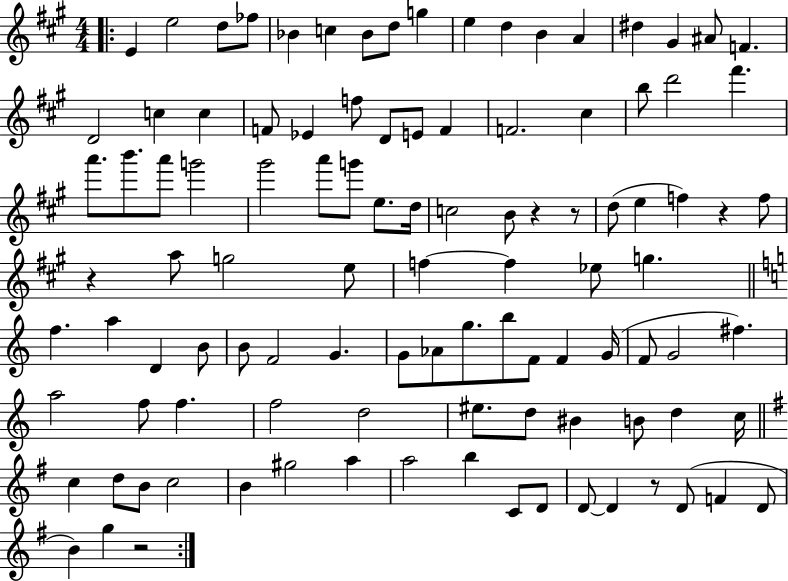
X:1
T:
M:4/4
L:1/8
K:A
|: E2 e4 d _f | _B2 =c2 _B d =g2 | e2 d2 B2 A2 | ^d2 G2 ^A =F3 |
D4 =c2 =c2 | =F _E2 =f D =E =F2 | =F6 c2 | b d'4 f'3 |
a'3/2 b'3/2 a' =g'4 | g'4 a' =g' e3/2 d/2 | =c4 B z2 z | (d e2 =f2) z2 =f |
z2 a =g4 e | =f2- =f2 _e =g3 ||
K:C
f3 a2 D2 B | B F4 G3 | G _A g3/2 b F F2 (G/2 | F G4 ^f3) |
a4 f f3 | f4 d4 | ^e3/2 d ^B2 =B d2 c/2 ||
K:Em
c2 d B c4 | B2 ^g4 a2 | a4 b2 C D | D- D2 z (D =F2 D |
B2) g2 z4 :|